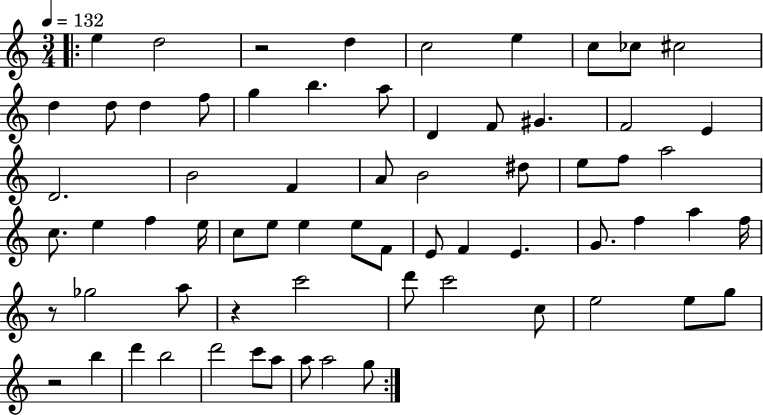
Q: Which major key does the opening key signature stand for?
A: C major